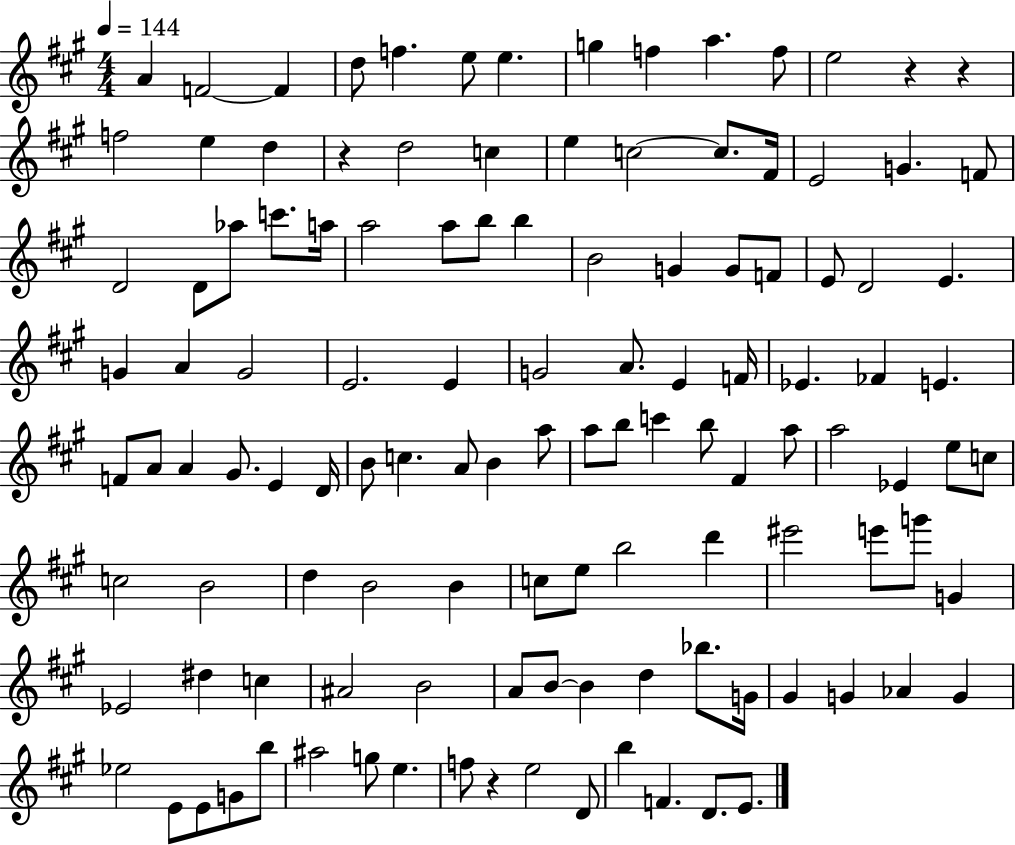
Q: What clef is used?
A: treble